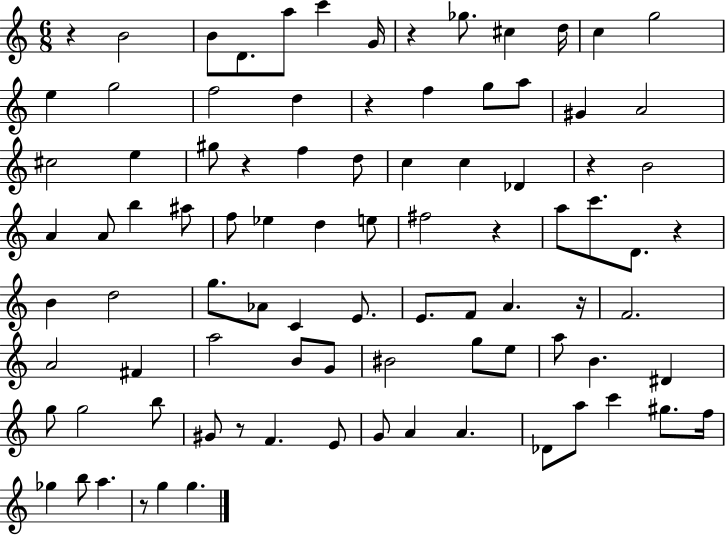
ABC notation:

X:1
T:
M:6/8
L:1/8
K:C
z2 B4 | B D3/2 a c'2 G/2 | z2 _g3/2 ^c2 d/2 | c2 g4 |
e2 g4 | f4 d2 | z2 f2 g a | ^G2 A4 |
^c4 e2 | ^g z2 f2 d | c2 c2 _D2 | z2 B4 |
A2 A b2 ^a | f _e2 d2 =e | ^f4 z2 | a c'3/2 D3/2 z2 |
B2 d4 | g3/2 _A C2 E3/2 | E3/2 F A3 z/2 | F6 |
A4 ^F2 | a4 B G | ^B4 g e | a B3 ^D2 |
g g4 b | ^G z F3 E | G A2 A3 | _D a c'2 ^g3/2 f/2 |
_g2 b a3 | z g2 g3 |]